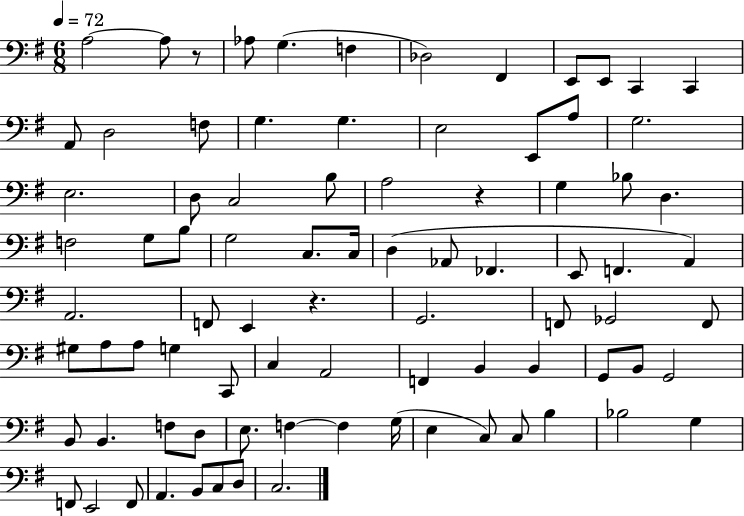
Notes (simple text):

A3/h A3/e R/e Ab3/e G3/q. F3/q Db3/h F#2/q E2/e E2/e C2/q C2/q A2/e D3/h F3/e G3/q. G3/q. E3/h E2/e A3/e G3/h. E3/h. D3/e C3/h B3/e A3/h R/q G3/q Bb3/e D3/q. F3/h G3/e B3/e G3/h C3/e. C3/s D3/q Ab2/e Fb2/q. E2/e F2/q. A2/q A2/h. F2/e E2/q R/q. G2/h. F2/e Gb2/h F2/e G#3/e A3/e A3/e G3/q C2/e C3/q A2/h F2/q B2/q B2/q G2/e B2/e G2/h B2/e B2/q. F3/e D3/e E3/e. F3/q F3/q G3/s E3/q C3/e C3/e B3/q Bb3/h G3/q F2/e E2/h F2/e A2/q. B2/e C3/e D3/e C3/h.